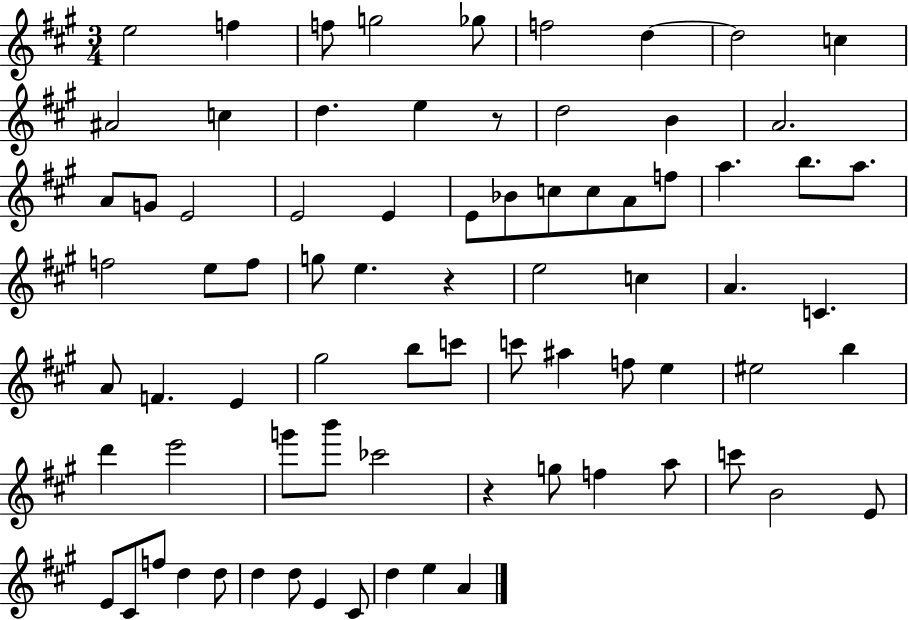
X:1
T:
M:3/4
L:1/8
K:A
e4 =f2 | =f =g4 _g | =f4 d2- | d4 =c2 |
^A4 =c2 | d3 e2 z | d4 B2 | A6 |
A =G E4 | E4 E2 | E _B =c =c A =f | a3 b3/2 a3/2 |
=f4 e =f | =g e3 z2 | e4 =c2 | A3 =C3 |
A =F3 E2 | g4 b =c' | =c' ^a2 =f e2 | ^e4 b2 |
d'2 e'4 | =g' b' _c'4 | z2 =g =f2 a | =c' B4 E |
E C =f d2 d | d2 d E2 C | d2 e2 A2 |]